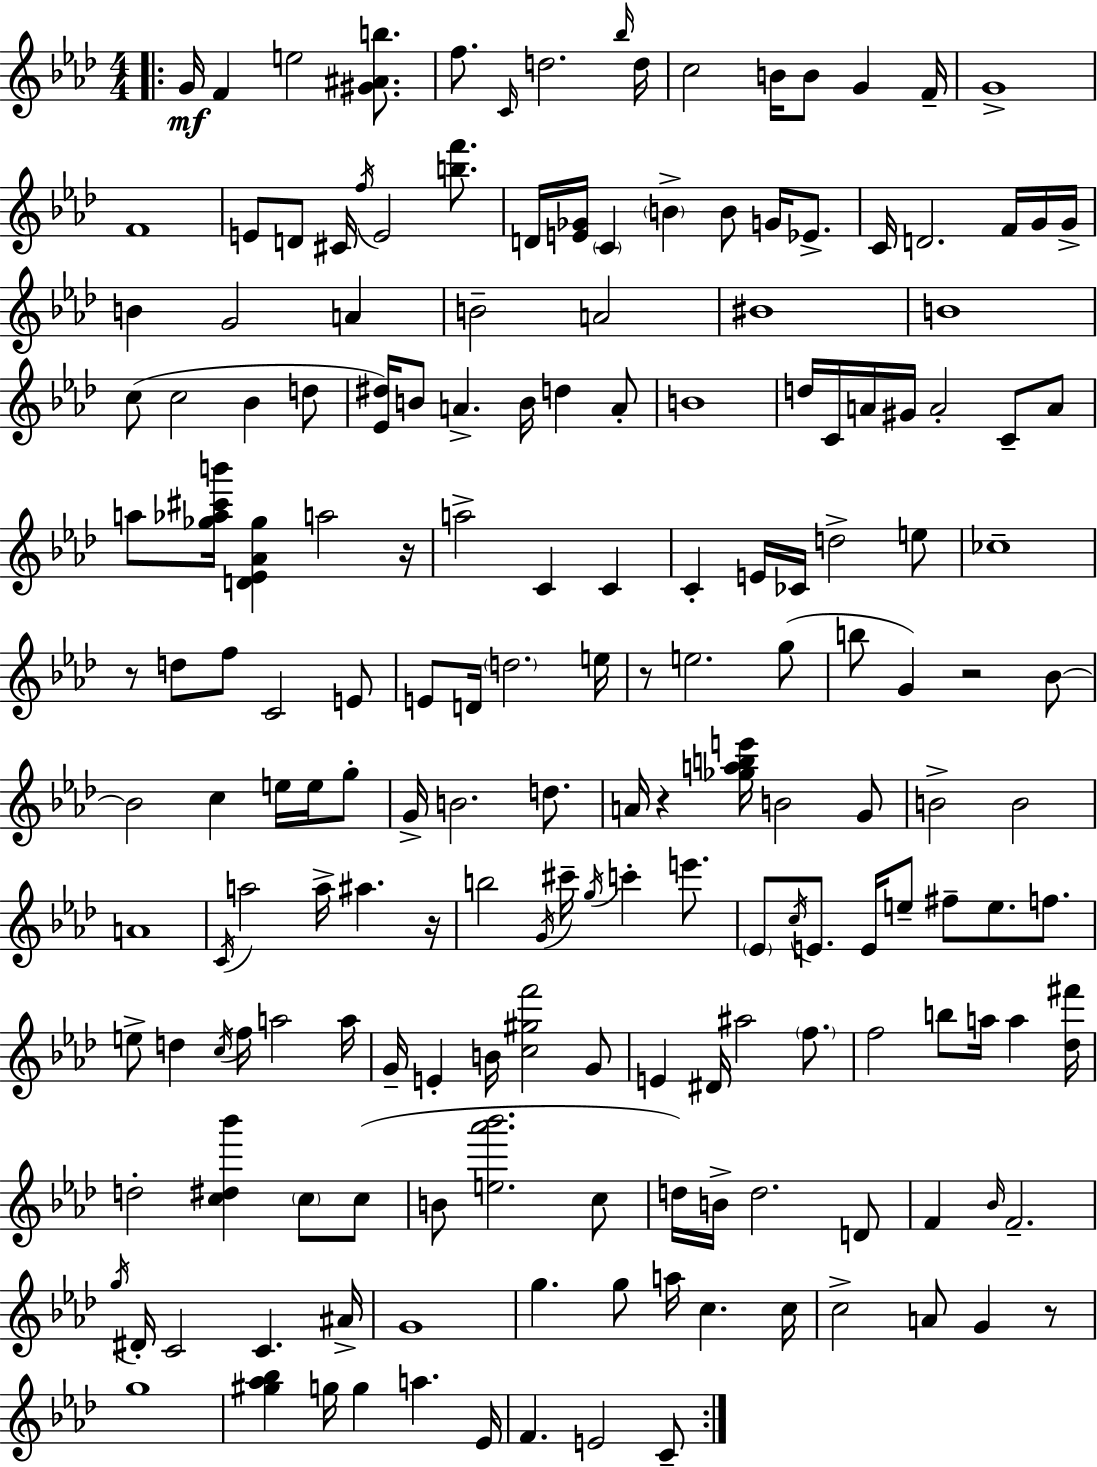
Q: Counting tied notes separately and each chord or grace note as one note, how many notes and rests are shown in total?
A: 182